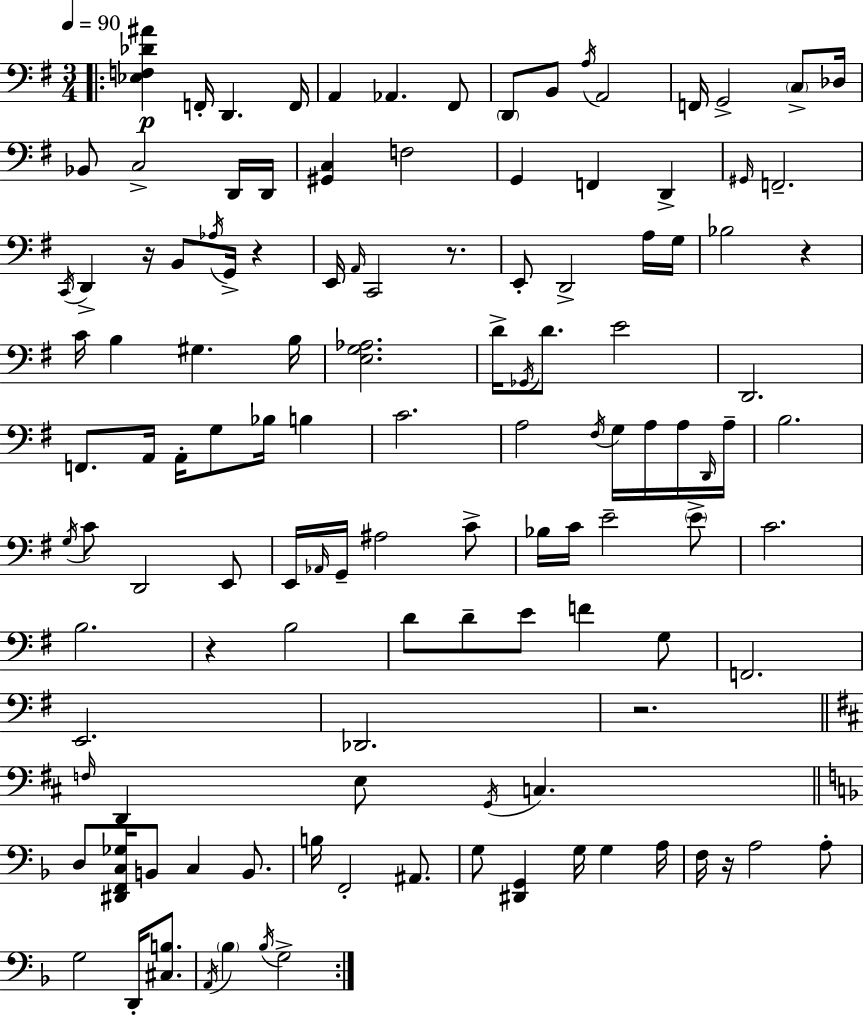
X:1
T:
M:3/4
L:1/8
Q:1/4=90
K:Em clef=bass
|: !p![_E,=F,_D^A]2 .=F,,/2 =D,,3 =F,,/2 | A,,2 _A,,3 F,, | D,, B,, {/A,/2} A,,4 | =F,,/2 !accent!G,,4 !accent!C, _D,/2 |
_B,, !accent!C,4 D,,/2 D,,/2 | [^G,,C,]2 =F,4 | G,,2 =F,,2 !accent!D,,2 | {^G,,/2} !tenuto!=F,,6 |
{/C,,/2} !accent!D,,2 z/2 B,, {/_A,/2} !accent!G,,/2 z2 | E,,/2 {A,,/2} C,,4 z3/2 | .E,, !accent!D,,4 A,/2 G,/2 | _B,4 z2 |
C/2 B,2 ^G,3 B,/2 | [E,G,_A,]6 | !accent!D/2 {/_G,,/2} D3/2 E4 | D,,6 |
=F,,3/2 A,,/2 .A,,/2 G, _B,/2 =B,2 | C6 | A,4 {/F,/2} G,/2 A,/2 A,/2 {D,,/2} !tenuto!A,/2 | B,6 |
{/G,/2} C D,,4 E,, | E,,/2 {_A,,/2} !tenuto!G,,/2 ^A,4 !accent!C | _B,/2 C/2 !tenuto!E4 !accent!E | C6 |
B,6 | z2 B,4 | D !tenuto!D E =F2 G, | =F,,6 |
E,,6 | _D,,6 | z6 ||
K:D clef=bass
{=F,/2} D,,2 E, {/G,,/2} =C,3 ||
K:F clef=bass
D, [^D,,F,,C,_G,]/2 =B,, C,2 =B,,3/2 | =B,/2 .F,,4 ^A,,3/2 | G, [^D,,G,,]2 G,/2 G,2 A,/2 | F,/2 z/2 A,4 .A, |
G,4 .D,,/2 [^C,=B,]3/2 | {/A,,/2} B,2 {/B,/2} !accent!G,4 :|